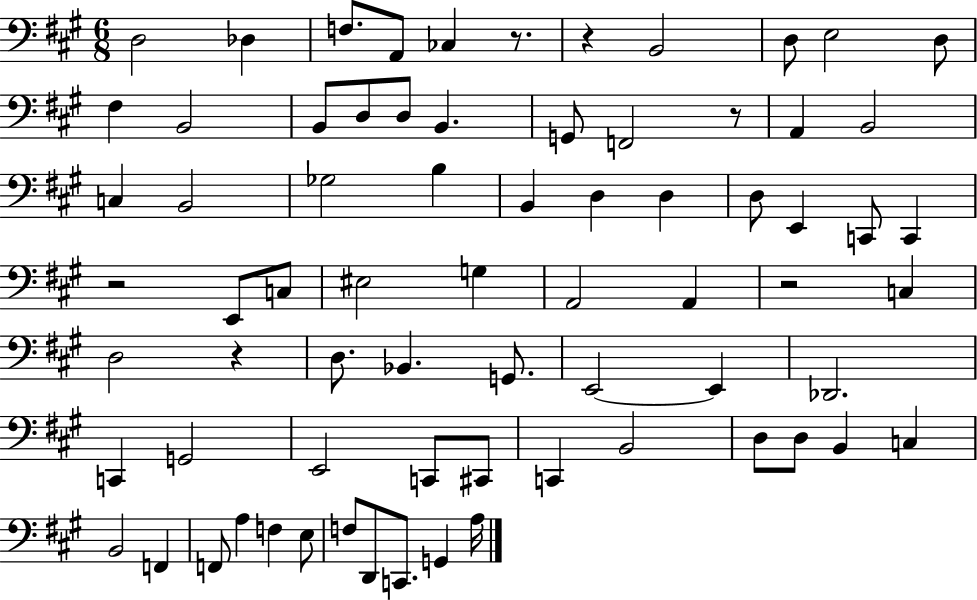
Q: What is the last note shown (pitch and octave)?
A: A3